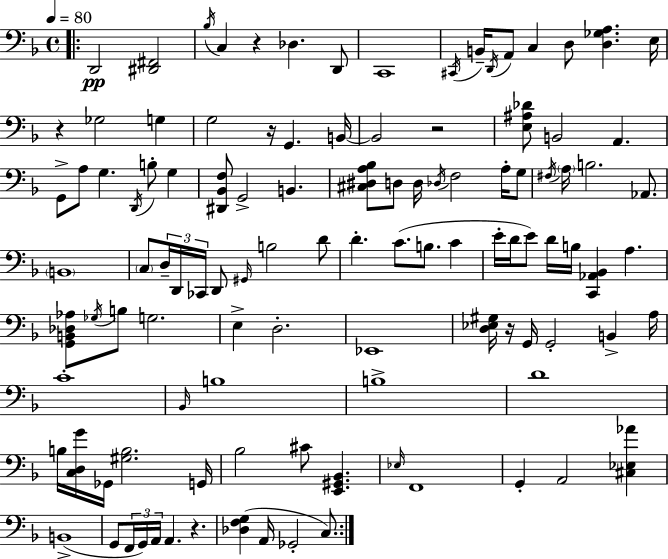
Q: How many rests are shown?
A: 6